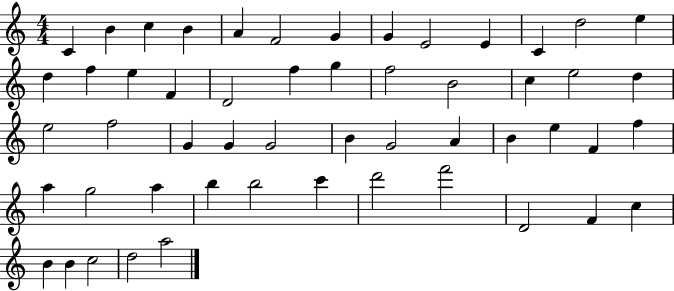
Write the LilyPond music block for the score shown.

{
  \clef treble
  \numericTimeSignature
  \time 4/4
  \key c \major
  c'4 b'4 c''4 b'4 | a'4 f'2 g'4 | g'4 e'2 e'4 | c'4 d''2 e''4 | \break d''4 f''4 e''4 f'4 | d'2 f''4 g''4 | f''2 b'2 | c''4 e''2 d''4 | \break e''2 f''2 | g'4 g'4 g'2 | b'4 g'2 a'4 | b'4 e''4 f'4 f''4 | \break a''4 g''2 a''4 | b''4 b''2 c'''4 | d'''2 f'''2 | d'2 f'4 c''4 | \break b'4 b'4 c''2 | d''2 a''2 | \bar "|."
}